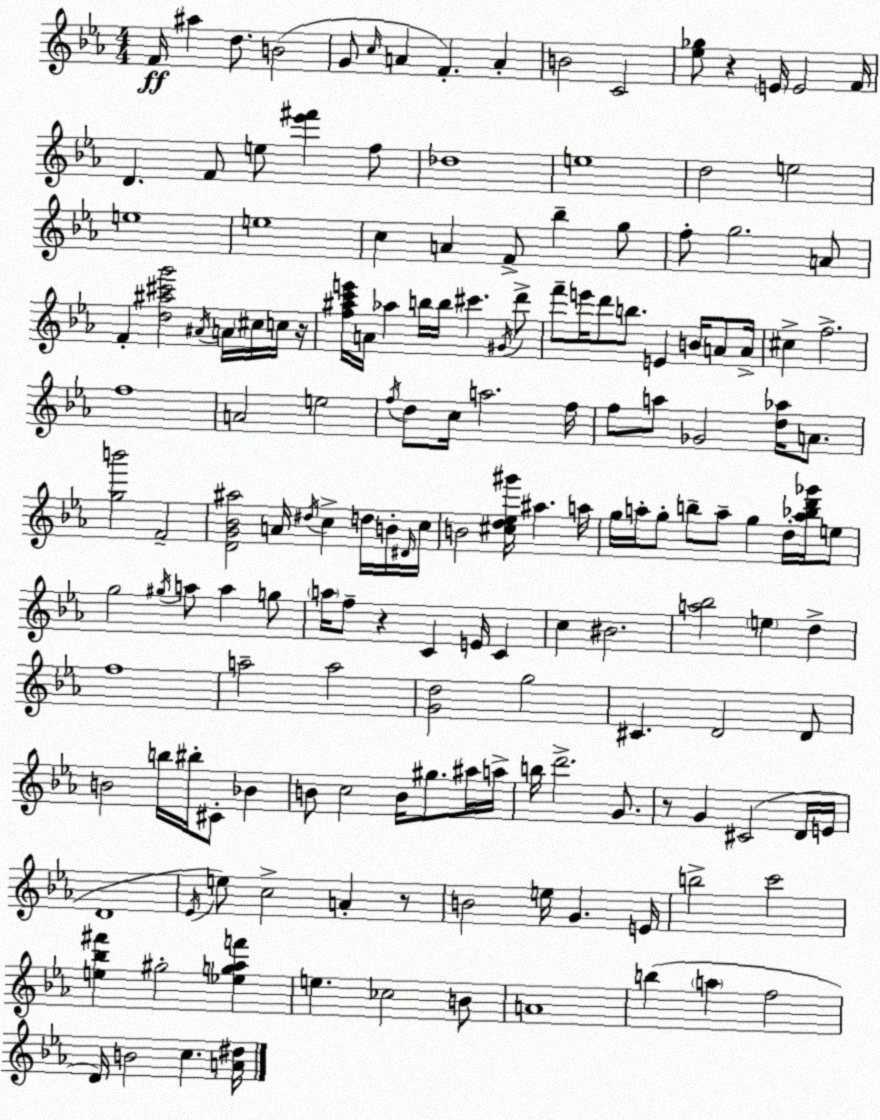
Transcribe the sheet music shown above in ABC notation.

X:1
T:
M:4/4
L:1/8
K:Eb
!ff!F/2 ^a2 d3/2 (=B4 | G {c/2} =A2 .F3) .=A2 | =B4 C4 | [e_g] z2 =E/2 =E4 F/2 |
D3 F =e [_e'^f']2 =f | _d8 | =e8 | d4 =e4 |
=e8 | =e8 | c2 =A2 !accent!F !tenuto!b2 g | .f g6 =A |
.F2 [d^a^c'g']4 {/^A/2} =A/2 ^c/2 =c/2 z/2 | [f^ac'=e']/2 =A/2 _a2 =b/2 =b/2 ^c'3 {/^G/2} !accent!d' | !tenuto!f' =e'/2 d' =b3/2 =E2 =B/2 =A !accent!=A/2 | !accent!^c2 !accent!f6 |
f8 | =A4 =e4 | {/f/2} d c/2 =a6 f/2 | f =a _G4 [d_a]/2 =A3/2 |
[g=b']4 !tenuto!F4 | [DGB^a]4 =A/2 {/^d/2} !accent!c2 =d/2 .=B/2 {^D/2} c/2 | =B4 [^cde^g']/2 ^a3 =a/2 | g/2 .=a/2 .g !tenuto!=b !tenuto!=a g2 .d/2 [=a_bd'_g']/2 =e |
g4 {/^g/2} =a =a2 =g | =a/2 !tenuto!f z2 C2 =E/2 C2 | c2 ^B6 | [=ab]4 =e2 !accent!d2 |
f8 | !tenuto!=a4 =a4 | [Gd]4 g4 | ^C3 D4 D |
=B4 =b/2 .^b/2 .^C _B2 | =B c4 =B/2 ^g3/2 ^a/2 !accent!=a/2 | =b/2 !accent!d'6 G3/2 | z G2 (^C4 D/2 =E/2 |
D8 | {/E/2} =e) !accent!c4 .=A2 z | =B4 =e/2 G3 =E/2 | !accent!=b4 c'4 |
[=eb^f']2 .^g4 [_e=ga=f']2 | =e3 _c4 =B | =A8 | (=b2 =a2 f4 |
D/2) =B4 c3 [=A^d]/2 |]